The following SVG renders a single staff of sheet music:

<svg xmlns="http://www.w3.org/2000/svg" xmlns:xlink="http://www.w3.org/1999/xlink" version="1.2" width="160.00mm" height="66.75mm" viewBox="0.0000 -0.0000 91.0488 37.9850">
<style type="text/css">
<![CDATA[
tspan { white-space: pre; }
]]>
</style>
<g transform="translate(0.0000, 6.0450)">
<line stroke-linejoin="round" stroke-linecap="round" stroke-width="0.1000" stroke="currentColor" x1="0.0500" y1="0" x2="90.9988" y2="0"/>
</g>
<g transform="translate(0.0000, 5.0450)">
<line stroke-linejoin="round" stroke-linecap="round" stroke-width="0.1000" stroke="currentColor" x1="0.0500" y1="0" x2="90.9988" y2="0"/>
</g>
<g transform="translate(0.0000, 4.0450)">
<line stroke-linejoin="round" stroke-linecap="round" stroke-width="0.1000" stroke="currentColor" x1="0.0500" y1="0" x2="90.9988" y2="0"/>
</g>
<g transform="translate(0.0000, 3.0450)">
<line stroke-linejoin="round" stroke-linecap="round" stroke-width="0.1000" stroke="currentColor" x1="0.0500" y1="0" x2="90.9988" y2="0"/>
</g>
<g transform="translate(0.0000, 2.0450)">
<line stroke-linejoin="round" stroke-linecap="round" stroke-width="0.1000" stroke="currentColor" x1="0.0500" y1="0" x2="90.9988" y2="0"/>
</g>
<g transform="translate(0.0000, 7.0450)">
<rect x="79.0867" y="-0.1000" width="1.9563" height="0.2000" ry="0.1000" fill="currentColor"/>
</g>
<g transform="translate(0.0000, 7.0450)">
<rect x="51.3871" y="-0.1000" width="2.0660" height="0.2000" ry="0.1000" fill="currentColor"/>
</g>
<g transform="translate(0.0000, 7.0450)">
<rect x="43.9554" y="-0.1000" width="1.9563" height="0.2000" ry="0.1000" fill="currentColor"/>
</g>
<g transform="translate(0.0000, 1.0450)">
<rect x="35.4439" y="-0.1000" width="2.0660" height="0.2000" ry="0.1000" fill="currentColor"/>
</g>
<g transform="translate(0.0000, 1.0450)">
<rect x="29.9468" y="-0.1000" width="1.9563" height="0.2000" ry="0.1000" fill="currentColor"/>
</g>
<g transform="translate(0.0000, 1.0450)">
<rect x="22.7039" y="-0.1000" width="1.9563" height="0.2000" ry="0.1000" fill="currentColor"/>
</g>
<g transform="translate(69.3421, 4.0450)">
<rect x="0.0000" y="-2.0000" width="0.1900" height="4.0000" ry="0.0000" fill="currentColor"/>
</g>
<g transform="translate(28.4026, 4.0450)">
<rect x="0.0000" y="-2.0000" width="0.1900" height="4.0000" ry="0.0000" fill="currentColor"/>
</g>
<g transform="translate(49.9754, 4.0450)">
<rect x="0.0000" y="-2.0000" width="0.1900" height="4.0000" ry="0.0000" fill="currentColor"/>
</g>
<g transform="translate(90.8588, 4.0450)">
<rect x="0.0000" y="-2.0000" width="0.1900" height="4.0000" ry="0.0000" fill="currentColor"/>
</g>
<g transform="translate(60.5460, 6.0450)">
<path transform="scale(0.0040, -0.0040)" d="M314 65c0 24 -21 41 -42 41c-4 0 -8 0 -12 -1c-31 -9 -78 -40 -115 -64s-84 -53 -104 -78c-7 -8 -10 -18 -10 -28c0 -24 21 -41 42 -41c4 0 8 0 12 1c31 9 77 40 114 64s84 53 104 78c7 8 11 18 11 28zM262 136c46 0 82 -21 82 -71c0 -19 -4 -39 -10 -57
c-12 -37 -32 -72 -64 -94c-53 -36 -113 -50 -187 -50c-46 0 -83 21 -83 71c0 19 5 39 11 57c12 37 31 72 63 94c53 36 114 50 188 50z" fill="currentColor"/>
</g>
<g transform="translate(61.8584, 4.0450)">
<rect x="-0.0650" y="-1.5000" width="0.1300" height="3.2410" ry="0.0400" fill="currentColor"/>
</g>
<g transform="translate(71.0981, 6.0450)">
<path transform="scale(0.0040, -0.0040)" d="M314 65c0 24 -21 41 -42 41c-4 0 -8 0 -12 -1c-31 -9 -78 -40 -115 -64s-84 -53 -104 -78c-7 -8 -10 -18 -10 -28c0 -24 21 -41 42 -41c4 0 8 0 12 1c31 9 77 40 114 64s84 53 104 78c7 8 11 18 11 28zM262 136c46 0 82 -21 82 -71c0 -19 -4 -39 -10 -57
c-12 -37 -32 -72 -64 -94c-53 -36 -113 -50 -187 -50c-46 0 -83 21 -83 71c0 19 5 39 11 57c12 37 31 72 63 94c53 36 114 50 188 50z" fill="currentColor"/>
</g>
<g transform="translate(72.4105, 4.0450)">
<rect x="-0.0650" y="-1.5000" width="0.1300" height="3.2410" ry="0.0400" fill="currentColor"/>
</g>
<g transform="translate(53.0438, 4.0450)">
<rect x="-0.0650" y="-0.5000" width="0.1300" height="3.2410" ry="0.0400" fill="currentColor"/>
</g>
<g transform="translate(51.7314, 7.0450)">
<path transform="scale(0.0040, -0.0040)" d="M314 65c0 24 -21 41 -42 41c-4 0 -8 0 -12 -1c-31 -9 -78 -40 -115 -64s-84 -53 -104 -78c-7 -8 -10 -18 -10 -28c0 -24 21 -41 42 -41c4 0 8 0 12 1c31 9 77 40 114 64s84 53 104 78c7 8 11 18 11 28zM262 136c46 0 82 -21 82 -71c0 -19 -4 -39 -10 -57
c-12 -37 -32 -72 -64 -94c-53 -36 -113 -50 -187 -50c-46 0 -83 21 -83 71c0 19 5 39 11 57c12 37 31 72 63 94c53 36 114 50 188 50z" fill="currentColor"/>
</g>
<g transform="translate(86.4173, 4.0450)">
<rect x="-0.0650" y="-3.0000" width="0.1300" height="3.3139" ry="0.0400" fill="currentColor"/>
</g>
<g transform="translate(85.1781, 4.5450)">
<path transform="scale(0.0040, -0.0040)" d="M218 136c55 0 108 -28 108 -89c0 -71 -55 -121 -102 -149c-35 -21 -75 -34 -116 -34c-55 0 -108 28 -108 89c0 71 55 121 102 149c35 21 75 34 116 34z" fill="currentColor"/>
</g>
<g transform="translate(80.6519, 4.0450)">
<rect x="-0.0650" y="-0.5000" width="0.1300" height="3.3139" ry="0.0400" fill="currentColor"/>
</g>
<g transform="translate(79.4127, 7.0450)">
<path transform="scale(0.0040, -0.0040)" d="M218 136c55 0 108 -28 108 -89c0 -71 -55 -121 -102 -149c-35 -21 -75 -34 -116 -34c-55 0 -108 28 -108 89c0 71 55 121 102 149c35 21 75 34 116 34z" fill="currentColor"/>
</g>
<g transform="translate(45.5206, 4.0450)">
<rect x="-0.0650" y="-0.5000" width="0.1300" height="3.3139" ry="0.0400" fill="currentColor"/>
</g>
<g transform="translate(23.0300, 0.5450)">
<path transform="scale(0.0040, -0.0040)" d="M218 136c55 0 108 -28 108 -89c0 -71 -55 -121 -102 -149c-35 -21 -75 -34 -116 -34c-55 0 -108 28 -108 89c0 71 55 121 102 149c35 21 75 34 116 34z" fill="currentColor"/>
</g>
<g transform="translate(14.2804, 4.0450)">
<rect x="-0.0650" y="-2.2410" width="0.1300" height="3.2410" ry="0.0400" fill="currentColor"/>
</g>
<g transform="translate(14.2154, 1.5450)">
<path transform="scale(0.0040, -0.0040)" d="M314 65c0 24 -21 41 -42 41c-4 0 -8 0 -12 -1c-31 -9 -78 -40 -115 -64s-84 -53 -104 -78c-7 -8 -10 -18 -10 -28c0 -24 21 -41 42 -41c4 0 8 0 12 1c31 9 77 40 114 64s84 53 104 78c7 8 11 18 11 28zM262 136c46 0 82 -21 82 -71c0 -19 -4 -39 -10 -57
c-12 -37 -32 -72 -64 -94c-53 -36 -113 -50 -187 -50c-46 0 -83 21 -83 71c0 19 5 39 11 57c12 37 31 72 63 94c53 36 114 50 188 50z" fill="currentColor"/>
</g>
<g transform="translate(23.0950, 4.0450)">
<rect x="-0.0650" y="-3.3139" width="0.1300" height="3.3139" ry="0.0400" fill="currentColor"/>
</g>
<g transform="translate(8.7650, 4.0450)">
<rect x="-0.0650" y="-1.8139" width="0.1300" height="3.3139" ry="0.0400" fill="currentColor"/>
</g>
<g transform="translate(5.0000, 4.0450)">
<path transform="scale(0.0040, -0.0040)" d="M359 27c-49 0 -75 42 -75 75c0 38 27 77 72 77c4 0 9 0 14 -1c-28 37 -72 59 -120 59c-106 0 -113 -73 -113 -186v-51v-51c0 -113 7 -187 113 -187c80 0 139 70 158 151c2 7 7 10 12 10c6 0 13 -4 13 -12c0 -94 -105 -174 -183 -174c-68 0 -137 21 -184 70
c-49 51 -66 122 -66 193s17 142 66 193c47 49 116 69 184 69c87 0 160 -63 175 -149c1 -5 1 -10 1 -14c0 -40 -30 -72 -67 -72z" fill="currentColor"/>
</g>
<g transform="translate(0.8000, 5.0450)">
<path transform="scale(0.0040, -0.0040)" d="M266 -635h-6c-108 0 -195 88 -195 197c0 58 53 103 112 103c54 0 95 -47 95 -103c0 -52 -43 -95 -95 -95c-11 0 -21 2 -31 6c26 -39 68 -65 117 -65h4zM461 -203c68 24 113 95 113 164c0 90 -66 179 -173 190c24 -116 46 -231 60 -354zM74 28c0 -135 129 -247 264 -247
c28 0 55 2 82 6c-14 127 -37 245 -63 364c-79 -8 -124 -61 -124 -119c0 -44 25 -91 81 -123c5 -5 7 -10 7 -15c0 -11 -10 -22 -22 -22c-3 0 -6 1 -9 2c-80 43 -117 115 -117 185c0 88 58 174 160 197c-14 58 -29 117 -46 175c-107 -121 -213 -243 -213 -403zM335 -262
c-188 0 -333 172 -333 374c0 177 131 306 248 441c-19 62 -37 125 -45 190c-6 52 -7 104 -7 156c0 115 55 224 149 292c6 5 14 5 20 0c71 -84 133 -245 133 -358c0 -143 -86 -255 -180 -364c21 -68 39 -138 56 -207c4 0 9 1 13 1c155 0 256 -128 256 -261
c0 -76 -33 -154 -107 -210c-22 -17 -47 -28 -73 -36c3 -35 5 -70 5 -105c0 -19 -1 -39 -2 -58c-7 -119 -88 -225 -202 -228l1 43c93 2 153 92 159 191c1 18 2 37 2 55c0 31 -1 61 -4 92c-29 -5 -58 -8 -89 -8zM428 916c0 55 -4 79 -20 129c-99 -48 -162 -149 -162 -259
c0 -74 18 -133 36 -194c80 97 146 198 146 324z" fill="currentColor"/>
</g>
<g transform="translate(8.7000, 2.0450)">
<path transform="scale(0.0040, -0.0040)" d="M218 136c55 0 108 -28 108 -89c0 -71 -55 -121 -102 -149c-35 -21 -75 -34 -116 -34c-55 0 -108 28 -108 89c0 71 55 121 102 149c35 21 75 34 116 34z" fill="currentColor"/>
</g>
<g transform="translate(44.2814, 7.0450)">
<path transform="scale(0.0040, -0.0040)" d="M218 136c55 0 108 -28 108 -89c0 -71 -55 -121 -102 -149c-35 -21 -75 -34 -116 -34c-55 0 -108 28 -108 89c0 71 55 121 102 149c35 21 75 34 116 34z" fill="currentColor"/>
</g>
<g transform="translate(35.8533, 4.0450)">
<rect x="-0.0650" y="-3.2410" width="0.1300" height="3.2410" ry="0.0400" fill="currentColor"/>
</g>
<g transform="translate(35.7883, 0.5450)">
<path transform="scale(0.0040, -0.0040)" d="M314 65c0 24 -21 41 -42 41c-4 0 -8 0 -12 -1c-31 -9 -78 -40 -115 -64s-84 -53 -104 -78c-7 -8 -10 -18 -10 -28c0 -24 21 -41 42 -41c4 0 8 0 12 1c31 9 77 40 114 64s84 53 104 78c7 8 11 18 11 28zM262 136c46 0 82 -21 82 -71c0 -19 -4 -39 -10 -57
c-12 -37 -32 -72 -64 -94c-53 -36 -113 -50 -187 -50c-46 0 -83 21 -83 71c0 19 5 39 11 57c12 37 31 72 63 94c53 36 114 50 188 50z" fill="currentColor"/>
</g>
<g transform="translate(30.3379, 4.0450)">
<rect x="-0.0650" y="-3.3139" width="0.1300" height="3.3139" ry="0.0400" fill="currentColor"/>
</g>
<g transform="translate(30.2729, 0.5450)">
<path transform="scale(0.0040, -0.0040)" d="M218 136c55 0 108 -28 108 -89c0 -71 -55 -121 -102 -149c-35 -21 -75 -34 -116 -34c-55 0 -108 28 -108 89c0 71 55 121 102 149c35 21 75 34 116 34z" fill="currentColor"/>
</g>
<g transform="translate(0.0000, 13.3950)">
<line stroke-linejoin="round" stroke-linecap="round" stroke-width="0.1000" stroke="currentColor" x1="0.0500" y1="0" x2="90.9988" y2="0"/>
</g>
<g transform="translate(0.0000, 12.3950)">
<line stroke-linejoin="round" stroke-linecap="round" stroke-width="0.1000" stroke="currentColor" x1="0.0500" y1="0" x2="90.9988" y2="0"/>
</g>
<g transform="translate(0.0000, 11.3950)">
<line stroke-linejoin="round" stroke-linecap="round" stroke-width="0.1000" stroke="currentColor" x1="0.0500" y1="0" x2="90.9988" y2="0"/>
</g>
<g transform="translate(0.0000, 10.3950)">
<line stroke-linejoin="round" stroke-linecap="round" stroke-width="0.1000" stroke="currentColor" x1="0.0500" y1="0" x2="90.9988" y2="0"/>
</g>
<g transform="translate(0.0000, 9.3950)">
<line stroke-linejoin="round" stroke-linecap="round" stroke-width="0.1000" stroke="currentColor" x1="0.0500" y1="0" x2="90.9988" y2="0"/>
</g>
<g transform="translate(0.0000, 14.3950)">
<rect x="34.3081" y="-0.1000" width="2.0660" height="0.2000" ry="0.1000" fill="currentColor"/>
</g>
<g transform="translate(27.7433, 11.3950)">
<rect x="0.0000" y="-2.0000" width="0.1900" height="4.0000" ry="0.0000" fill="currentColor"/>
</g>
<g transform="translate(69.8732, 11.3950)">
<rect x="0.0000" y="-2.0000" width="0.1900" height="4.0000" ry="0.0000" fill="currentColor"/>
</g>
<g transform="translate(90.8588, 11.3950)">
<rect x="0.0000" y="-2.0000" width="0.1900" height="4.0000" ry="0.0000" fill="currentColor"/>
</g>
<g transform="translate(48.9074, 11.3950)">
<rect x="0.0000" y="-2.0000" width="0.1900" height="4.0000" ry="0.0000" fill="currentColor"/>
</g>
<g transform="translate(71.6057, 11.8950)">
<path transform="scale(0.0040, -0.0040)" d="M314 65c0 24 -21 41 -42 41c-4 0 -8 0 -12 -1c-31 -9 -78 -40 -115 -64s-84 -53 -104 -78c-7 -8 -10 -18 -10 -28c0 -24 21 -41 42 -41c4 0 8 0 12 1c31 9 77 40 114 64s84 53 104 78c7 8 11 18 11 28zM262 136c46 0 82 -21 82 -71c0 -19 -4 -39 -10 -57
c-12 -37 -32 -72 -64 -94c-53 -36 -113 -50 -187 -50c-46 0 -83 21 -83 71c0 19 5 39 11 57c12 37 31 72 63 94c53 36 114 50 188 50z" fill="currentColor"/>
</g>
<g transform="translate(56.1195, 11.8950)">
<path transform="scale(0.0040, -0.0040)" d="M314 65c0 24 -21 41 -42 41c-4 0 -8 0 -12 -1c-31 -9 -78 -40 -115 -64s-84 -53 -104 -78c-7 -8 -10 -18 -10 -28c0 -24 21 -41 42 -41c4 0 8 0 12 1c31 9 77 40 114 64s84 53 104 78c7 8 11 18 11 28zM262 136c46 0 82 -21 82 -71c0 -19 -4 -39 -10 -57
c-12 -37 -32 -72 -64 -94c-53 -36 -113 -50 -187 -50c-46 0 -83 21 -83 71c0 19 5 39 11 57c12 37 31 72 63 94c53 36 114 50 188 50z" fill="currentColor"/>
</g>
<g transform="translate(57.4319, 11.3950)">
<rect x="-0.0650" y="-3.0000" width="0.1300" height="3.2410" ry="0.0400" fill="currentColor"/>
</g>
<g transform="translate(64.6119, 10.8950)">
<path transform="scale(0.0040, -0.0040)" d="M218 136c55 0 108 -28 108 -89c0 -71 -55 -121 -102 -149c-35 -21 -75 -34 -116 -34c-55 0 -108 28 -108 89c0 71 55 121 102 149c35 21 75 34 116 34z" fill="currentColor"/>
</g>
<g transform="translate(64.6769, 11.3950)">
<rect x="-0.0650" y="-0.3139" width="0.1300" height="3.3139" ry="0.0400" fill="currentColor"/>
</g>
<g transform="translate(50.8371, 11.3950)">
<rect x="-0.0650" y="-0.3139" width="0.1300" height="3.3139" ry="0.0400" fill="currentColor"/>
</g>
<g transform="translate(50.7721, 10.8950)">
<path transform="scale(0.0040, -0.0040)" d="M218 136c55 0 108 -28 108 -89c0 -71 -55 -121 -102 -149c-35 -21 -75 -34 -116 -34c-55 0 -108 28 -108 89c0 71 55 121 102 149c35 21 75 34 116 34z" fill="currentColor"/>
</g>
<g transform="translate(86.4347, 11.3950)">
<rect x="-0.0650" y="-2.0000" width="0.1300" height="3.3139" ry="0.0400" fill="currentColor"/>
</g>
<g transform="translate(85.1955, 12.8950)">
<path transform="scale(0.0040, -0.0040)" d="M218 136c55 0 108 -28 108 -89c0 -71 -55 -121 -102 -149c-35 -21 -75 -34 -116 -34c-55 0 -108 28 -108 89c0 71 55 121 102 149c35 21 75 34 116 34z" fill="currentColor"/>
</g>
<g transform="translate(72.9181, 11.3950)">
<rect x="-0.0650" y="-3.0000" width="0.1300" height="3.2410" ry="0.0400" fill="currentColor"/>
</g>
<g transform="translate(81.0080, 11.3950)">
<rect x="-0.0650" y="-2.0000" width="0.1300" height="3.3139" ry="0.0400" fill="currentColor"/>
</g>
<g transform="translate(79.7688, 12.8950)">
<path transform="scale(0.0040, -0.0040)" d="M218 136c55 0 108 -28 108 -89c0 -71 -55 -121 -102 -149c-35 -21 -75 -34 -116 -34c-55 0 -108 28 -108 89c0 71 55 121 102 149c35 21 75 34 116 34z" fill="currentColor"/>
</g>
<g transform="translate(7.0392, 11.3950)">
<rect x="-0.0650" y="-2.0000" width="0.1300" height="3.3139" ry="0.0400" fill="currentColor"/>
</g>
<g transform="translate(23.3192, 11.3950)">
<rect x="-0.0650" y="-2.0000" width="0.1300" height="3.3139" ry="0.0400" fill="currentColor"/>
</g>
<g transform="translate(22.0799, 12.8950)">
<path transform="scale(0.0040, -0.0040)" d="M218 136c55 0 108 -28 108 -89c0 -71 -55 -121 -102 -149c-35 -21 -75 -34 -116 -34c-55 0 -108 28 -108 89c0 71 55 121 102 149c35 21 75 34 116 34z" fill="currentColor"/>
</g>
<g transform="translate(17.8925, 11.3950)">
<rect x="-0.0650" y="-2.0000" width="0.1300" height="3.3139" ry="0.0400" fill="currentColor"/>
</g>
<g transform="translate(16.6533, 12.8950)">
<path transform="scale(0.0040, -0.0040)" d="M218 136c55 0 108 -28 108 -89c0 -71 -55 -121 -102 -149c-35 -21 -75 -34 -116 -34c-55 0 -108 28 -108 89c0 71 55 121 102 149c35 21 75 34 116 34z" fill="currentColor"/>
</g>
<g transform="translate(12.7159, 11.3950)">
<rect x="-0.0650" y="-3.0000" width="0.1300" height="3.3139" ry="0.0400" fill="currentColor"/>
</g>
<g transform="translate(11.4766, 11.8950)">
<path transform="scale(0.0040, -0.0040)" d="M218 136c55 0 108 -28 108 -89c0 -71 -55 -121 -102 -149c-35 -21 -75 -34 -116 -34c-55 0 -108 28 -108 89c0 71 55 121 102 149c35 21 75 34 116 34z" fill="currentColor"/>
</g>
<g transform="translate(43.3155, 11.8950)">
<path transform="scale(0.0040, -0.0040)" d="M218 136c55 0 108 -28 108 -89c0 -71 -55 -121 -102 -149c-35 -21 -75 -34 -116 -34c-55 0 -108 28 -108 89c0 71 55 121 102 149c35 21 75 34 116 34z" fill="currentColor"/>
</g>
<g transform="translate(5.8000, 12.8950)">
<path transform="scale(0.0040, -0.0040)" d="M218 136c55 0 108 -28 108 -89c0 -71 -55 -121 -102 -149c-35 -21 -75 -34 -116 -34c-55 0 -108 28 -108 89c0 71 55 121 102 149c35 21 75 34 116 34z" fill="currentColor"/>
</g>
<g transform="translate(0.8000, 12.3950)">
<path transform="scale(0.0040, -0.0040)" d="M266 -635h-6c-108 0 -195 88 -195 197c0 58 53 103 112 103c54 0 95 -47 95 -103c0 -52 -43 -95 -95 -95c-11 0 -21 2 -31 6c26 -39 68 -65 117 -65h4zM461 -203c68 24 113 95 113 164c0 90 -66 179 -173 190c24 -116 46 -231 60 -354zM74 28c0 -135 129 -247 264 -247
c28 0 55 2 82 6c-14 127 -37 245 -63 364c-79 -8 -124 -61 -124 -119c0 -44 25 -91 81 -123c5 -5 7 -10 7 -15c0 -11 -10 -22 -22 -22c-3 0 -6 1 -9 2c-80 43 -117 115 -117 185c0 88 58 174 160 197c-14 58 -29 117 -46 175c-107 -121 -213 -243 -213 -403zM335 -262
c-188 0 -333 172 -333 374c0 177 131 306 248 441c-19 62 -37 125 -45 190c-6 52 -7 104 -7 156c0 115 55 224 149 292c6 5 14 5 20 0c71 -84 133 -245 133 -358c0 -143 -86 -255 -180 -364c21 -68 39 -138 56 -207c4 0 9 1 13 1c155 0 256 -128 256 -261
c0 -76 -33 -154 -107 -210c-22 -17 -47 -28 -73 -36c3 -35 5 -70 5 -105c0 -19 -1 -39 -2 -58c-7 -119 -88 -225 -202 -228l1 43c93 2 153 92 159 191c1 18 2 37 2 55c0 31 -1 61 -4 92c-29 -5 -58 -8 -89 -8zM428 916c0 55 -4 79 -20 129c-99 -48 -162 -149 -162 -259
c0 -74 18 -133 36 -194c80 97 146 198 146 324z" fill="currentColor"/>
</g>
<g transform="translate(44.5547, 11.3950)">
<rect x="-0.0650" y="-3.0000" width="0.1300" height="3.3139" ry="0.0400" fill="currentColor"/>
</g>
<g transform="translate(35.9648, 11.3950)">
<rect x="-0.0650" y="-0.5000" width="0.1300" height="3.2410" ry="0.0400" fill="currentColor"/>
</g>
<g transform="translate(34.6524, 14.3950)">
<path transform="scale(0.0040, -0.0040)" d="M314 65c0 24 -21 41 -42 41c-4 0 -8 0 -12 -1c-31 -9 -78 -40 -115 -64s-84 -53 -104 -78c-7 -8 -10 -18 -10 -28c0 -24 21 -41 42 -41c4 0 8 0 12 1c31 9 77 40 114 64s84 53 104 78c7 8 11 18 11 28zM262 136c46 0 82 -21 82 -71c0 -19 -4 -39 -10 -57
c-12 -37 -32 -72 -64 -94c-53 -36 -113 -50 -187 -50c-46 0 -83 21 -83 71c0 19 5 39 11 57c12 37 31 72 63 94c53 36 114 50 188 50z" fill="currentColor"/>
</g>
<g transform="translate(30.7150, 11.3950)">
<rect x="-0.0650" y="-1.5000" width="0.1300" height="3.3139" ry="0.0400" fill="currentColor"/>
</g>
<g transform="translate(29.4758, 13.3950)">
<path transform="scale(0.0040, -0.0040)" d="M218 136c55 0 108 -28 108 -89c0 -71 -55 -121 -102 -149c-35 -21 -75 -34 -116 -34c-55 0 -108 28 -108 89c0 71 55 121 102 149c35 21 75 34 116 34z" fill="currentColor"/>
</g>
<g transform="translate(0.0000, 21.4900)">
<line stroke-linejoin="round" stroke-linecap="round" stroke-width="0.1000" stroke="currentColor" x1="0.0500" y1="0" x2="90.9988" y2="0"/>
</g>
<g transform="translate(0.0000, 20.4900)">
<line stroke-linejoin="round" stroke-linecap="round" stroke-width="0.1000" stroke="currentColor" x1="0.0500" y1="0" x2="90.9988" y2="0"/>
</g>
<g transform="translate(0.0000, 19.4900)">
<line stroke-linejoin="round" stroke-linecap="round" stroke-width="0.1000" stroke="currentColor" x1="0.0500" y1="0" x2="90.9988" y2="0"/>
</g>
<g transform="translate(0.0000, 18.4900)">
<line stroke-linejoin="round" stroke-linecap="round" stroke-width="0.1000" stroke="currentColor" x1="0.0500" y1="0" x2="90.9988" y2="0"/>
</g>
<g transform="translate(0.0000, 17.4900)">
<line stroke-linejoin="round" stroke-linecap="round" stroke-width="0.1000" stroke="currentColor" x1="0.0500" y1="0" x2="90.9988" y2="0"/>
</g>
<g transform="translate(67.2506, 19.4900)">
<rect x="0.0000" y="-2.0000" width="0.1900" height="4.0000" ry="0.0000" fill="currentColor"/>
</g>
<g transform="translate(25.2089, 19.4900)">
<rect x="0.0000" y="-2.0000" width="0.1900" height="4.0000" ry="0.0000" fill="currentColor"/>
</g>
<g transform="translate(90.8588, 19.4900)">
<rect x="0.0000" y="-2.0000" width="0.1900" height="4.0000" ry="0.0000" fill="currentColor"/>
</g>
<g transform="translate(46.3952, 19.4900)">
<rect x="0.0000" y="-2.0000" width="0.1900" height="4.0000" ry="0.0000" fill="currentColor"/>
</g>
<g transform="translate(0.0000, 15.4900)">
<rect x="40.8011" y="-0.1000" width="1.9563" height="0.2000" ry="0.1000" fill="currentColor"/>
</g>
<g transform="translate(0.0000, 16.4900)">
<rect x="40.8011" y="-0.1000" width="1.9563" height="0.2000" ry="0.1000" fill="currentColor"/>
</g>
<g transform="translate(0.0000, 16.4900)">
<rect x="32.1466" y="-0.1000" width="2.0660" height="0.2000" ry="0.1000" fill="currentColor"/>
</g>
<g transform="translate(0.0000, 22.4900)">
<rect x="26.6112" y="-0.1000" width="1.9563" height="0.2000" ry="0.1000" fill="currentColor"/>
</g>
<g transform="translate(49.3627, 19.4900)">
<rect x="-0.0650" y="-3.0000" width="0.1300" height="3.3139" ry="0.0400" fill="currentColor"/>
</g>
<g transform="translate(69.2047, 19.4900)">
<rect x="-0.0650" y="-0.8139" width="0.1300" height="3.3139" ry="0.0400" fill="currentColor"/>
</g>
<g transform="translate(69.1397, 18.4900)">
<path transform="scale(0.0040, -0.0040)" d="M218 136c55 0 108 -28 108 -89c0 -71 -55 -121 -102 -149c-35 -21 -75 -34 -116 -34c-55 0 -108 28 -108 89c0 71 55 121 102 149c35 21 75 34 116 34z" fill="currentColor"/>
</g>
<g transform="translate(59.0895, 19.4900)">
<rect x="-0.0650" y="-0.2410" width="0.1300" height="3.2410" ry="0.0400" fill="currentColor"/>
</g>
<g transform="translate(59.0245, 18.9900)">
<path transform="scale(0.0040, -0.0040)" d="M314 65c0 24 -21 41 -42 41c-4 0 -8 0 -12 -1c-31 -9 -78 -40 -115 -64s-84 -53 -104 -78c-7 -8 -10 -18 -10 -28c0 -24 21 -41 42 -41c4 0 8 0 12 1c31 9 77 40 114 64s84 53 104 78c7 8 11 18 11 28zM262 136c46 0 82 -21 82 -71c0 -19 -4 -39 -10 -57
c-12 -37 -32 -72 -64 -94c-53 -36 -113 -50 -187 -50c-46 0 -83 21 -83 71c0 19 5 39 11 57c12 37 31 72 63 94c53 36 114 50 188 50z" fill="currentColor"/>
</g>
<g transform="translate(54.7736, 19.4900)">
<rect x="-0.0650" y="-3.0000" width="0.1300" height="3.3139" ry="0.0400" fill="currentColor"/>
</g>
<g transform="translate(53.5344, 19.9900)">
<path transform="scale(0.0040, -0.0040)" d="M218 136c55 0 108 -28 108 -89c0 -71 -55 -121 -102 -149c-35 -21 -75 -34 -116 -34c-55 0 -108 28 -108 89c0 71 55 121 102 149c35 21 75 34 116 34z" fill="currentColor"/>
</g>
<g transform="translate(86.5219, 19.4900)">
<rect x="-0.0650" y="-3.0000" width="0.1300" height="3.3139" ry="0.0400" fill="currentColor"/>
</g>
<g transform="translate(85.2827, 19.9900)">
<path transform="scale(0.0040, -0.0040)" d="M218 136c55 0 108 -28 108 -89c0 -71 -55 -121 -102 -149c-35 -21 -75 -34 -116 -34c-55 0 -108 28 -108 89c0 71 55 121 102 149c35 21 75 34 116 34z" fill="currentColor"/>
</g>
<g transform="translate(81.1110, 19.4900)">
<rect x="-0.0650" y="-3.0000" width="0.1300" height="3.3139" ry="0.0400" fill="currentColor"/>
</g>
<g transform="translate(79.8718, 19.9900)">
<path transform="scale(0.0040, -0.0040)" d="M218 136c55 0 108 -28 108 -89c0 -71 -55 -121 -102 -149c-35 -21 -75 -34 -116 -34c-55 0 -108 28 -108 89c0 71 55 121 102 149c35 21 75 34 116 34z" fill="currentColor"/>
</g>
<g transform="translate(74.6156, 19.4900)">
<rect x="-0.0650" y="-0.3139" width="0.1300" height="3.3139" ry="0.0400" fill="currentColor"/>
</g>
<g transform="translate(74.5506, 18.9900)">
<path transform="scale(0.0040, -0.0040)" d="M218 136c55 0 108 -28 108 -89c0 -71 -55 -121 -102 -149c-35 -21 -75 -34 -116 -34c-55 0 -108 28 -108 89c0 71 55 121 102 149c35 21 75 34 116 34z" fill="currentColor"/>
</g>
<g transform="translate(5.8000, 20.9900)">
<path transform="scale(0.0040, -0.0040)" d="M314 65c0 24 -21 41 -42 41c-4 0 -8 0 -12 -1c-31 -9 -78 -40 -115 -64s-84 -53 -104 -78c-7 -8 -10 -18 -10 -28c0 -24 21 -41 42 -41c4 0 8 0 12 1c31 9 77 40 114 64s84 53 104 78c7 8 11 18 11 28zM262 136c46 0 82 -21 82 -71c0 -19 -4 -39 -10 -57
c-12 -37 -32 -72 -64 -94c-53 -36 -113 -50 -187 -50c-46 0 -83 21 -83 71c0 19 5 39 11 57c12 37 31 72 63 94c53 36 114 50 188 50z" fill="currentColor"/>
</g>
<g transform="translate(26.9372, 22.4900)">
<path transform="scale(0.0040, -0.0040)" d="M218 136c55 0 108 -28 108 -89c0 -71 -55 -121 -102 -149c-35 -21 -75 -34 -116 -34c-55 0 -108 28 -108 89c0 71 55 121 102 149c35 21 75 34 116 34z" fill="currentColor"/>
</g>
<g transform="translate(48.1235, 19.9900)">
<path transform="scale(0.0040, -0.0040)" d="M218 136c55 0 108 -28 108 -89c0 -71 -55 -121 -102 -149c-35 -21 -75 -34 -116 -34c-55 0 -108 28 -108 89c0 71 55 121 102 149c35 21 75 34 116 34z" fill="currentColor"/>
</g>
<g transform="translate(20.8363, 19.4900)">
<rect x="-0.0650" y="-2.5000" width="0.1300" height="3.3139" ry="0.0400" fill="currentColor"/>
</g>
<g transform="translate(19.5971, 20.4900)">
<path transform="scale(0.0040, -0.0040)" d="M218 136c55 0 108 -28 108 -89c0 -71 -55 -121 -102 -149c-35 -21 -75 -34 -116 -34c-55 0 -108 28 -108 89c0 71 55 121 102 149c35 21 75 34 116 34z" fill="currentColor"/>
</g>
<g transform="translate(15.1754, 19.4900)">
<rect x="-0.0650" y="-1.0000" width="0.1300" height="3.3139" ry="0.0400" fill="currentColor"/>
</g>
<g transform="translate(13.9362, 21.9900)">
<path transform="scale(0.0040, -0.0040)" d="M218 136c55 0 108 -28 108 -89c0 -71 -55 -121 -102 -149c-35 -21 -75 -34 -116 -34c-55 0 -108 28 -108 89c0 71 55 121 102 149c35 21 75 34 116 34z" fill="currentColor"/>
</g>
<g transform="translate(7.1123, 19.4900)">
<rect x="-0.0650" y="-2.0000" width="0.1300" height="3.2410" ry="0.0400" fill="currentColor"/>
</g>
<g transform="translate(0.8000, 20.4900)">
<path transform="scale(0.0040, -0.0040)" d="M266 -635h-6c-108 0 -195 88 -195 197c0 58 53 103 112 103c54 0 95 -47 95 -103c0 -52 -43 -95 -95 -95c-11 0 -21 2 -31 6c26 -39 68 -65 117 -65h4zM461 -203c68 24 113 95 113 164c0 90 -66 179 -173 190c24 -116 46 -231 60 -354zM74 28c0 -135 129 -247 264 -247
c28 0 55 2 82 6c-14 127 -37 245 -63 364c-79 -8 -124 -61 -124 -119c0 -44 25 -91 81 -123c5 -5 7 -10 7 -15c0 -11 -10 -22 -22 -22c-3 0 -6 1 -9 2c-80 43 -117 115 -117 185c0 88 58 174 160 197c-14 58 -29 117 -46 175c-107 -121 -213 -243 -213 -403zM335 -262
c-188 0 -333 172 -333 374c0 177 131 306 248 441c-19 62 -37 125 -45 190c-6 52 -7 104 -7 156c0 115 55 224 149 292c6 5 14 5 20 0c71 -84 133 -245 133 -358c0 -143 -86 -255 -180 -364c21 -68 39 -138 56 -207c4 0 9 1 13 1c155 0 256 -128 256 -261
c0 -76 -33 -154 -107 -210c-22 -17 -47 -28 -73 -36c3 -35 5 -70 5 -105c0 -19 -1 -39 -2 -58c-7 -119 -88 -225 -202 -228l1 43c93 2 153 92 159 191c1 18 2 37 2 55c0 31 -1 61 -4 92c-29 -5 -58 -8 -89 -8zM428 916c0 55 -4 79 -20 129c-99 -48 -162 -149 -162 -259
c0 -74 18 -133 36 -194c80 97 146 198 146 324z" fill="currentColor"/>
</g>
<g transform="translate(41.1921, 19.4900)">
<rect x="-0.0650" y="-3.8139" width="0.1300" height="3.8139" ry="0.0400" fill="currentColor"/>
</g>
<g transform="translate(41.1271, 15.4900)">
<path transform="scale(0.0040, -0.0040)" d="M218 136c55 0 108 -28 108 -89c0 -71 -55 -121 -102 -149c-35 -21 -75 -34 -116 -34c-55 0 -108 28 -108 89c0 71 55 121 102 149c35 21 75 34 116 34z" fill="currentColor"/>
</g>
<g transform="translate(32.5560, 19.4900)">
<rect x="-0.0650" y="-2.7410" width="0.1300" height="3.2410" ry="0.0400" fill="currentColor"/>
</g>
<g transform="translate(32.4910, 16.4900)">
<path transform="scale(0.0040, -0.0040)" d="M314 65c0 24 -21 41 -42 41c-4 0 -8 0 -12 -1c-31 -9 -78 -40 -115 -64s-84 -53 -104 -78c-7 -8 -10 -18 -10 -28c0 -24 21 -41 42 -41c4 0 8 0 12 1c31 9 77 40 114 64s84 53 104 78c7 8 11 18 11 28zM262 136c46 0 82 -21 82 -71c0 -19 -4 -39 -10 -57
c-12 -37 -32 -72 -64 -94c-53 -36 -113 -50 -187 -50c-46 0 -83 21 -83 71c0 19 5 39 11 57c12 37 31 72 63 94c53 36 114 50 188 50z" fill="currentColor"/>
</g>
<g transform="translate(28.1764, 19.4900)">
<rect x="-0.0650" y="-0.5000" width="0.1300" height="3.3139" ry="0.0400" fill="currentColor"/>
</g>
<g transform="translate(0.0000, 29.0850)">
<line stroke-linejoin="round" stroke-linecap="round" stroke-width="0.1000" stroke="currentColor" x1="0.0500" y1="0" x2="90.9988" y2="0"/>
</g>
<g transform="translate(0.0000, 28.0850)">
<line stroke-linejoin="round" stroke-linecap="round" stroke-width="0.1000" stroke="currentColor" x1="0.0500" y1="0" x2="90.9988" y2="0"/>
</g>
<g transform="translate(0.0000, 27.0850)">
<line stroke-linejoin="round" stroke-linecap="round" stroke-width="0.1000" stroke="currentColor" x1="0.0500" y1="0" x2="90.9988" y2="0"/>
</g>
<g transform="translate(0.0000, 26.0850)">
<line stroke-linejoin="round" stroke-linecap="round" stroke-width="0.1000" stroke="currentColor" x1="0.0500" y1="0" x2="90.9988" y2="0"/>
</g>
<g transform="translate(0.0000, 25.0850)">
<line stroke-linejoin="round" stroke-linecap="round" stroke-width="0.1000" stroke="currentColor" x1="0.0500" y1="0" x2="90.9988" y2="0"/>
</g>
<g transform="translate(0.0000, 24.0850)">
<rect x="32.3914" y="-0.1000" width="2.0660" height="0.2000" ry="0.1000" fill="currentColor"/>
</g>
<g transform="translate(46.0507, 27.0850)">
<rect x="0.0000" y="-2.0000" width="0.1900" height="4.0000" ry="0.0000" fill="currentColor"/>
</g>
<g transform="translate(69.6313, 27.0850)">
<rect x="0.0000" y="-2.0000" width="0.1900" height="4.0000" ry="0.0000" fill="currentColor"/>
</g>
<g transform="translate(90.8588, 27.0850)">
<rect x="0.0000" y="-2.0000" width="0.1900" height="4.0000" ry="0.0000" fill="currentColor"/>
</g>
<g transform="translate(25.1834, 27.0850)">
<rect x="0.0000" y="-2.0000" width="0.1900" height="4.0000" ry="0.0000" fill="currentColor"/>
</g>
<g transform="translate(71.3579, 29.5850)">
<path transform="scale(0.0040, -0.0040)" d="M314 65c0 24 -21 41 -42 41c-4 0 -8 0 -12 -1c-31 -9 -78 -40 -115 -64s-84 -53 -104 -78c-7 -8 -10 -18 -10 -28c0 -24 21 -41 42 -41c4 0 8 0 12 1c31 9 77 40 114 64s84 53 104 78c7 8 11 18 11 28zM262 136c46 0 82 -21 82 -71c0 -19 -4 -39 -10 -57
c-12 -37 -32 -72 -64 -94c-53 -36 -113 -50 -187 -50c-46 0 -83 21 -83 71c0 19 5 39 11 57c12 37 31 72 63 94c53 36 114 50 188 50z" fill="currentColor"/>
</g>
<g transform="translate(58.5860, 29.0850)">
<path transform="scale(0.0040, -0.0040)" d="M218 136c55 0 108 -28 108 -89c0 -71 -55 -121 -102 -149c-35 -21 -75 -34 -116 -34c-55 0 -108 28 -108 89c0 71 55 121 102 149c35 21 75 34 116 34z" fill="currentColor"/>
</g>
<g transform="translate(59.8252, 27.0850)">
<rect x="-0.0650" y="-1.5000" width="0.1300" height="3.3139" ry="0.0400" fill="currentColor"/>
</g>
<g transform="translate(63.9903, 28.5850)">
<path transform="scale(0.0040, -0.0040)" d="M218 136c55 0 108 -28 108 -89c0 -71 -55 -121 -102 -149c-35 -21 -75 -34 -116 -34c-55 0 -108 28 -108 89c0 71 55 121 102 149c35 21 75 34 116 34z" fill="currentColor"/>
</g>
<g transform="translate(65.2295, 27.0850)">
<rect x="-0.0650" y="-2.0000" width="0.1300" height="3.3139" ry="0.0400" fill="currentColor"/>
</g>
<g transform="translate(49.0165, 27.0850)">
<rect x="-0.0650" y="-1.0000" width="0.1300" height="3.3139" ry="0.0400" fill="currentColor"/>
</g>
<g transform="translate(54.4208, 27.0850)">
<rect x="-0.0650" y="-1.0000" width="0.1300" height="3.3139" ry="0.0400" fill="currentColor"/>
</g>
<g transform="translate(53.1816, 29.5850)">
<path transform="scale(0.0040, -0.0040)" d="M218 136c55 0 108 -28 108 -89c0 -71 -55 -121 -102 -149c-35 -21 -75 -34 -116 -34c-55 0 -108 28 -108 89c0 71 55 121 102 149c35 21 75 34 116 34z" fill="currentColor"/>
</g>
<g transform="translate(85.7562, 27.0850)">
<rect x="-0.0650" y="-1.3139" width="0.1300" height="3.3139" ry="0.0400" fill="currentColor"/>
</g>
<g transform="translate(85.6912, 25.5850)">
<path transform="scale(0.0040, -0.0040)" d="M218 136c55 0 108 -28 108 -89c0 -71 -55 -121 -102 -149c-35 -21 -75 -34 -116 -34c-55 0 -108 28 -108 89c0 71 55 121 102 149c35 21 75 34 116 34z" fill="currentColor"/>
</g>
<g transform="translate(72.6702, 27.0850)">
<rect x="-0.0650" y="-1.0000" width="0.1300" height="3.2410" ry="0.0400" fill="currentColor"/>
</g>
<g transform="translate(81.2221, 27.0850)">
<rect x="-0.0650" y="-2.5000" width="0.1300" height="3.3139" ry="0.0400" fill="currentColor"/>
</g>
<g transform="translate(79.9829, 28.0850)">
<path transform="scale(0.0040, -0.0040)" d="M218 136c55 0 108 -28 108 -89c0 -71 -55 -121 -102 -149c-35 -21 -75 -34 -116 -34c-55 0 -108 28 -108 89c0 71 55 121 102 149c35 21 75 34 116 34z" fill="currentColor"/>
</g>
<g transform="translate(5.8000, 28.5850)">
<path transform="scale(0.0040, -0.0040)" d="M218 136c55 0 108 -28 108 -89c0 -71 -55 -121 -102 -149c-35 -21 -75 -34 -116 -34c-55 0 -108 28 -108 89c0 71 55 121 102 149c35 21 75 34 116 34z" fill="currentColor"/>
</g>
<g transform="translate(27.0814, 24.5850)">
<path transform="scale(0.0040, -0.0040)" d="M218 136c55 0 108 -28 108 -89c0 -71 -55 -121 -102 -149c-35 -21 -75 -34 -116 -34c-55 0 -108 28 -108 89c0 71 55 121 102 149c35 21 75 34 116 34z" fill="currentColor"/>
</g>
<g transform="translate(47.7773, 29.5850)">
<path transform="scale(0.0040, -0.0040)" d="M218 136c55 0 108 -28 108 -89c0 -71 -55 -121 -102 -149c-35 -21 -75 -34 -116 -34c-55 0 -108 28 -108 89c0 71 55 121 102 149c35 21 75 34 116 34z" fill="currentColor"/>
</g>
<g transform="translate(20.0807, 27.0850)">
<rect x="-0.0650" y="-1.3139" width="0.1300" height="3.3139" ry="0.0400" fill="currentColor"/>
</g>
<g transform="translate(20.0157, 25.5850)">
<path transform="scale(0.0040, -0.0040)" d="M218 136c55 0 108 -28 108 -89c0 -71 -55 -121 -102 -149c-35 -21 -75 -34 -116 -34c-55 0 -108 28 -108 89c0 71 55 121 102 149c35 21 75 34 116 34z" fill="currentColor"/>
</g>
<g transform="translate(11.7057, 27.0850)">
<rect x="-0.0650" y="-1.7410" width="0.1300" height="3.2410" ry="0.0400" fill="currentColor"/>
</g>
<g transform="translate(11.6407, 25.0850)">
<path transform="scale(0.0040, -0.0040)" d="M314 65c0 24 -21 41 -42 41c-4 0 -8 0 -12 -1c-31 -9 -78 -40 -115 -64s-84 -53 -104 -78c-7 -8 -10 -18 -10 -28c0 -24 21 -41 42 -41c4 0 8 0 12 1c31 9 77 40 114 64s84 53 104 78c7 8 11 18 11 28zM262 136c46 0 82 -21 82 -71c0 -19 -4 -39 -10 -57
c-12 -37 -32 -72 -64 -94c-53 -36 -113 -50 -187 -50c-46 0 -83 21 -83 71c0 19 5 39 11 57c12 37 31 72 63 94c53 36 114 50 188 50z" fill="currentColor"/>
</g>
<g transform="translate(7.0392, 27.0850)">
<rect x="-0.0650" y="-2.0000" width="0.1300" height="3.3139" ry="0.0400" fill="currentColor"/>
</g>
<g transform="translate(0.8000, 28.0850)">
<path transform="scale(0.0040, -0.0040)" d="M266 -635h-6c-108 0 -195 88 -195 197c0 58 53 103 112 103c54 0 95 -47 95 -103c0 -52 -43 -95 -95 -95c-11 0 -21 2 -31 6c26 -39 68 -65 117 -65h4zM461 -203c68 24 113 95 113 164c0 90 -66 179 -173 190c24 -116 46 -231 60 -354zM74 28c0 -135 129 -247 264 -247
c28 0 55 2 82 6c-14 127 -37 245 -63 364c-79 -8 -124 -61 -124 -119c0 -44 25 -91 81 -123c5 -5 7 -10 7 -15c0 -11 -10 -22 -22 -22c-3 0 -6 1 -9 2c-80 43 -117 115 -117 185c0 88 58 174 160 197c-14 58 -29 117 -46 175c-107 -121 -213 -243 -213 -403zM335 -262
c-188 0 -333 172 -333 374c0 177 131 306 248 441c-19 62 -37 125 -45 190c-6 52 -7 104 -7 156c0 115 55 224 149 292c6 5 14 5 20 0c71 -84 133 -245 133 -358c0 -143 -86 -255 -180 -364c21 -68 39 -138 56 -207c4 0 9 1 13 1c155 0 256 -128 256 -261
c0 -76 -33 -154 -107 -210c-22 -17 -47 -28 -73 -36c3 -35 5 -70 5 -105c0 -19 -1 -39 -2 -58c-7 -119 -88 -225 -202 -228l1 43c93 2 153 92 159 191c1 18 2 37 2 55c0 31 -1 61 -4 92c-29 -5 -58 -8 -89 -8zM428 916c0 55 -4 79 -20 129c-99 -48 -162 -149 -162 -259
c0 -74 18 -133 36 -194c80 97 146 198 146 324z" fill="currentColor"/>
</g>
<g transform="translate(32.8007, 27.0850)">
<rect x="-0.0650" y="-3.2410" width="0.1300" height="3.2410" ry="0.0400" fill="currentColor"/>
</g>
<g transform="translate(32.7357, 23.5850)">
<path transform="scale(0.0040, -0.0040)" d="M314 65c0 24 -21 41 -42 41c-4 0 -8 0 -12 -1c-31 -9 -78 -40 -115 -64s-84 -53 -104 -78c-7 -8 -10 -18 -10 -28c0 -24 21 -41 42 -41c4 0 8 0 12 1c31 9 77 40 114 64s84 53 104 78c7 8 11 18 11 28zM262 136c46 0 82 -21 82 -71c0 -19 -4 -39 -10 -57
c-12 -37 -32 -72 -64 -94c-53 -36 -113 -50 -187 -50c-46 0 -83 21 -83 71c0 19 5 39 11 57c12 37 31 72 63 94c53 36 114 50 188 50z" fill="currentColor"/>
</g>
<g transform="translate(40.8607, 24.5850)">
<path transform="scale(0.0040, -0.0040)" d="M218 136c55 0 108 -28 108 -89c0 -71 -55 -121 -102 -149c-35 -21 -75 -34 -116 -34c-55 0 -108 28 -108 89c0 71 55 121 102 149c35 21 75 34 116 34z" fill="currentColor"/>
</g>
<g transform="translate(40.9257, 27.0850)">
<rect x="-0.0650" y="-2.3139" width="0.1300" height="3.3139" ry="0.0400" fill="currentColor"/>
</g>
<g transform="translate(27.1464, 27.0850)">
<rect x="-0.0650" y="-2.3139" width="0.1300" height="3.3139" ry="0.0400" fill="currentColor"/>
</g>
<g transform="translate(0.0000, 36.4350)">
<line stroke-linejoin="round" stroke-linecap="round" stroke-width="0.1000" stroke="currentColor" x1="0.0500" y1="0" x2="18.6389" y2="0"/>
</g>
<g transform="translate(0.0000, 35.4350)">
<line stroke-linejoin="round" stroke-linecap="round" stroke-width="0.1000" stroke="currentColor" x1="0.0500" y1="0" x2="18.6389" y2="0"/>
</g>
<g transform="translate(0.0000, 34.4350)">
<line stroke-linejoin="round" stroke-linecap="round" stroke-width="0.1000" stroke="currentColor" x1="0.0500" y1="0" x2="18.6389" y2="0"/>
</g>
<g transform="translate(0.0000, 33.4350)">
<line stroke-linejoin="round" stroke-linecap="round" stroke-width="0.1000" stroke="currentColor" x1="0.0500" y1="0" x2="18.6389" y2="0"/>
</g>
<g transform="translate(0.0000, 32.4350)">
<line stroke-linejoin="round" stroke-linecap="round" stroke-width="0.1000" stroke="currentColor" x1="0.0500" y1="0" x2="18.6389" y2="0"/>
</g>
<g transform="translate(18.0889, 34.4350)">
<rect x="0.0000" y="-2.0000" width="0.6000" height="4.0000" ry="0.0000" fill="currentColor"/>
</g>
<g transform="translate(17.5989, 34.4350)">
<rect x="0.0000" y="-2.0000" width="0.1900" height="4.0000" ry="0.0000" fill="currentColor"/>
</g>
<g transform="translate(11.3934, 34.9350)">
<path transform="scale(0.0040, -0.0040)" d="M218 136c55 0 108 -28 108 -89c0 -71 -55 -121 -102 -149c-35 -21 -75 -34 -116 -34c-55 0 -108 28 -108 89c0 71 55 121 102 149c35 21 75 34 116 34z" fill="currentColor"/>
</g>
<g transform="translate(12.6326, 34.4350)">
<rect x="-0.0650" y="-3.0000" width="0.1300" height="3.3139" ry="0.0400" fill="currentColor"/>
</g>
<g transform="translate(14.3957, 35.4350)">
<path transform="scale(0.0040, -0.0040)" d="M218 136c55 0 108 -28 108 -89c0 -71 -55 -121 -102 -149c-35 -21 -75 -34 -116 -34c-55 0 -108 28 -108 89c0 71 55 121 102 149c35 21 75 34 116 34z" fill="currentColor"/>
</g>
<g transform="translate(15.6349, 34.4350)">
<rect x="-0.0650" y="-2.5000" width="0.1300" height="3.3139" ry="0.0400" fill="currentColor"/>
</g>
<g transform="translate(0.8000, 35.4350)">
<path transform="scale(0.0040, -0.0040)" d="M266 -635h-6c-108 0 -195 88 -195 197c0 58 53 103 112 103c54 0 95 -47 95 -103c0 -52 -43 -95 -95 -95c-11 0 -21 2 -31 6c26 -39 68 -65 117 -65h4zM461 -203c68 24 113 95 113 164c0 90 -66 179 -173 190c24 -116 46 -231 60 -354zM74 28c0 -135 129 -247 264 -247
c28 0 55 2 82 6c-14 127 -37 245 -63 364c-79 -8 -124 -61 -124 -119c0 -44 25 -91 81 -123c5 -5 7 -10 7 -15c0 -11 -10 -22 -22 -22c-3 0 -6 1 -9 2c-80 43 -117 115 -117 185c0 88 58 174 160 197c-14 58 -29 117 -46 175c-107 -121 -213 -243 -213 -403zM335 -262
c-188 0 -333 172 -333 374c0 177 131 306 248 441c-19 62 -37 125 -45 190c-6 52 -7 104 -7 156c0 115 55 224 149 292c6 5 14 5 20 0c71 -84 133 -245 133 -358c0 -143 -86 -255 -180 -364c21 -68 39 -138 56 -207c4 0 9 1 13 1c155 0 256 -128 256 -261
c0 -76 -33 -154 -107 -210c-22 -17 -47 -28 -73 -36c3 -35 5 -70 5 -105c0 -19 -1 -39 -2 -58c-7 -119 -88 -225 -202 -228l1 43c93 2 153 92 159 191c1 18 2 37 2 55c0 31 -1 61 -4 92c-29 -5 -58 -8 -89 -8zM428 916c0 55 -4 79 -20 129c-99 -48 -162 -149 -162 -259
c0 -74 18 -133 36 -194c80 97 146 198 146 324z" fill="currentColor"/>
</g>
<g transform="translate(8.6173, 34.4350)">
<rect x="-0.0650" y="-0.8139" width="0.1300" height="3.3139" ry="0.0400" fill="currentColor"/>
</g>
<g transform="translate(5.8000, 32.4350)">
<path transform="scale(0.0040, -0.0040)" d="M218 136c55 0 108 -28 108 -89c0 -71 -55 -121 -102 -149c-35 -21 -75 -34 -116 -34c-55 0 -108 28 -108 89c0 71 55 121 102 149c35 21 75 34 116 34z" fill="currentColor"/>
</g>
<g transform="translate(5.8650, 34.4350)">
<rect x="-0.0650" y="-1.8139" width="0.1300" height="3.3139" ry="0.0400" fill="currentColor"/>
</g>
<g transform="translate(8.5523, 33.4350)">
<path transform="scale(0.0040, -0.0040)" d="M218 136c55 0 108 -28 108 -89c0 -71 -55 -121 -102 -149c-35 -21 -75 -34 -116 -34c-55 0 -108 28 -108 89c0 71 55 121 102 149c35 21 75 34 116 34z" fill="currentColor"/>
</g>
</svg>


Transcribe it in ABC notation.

X:1
T:
M:C
L:1/8
K:C
f2 g4 b2 | b2 b4 C2 | C4 E4 | E4 C2 A2 |
F2 A2 F2 F2 | E2 C4 A2 | c2 A4 c2 | A4 F2 F2 |
F4 D2 G2 | C2 a4 c'2 | A2 A2 c4 | d2 c2 A2 A2 |
F2 f4 e2 | g2 b4 g2 | D2 D2 E2 F2 | D4 G2 e2 |
f2 d2 A2 G2 |]